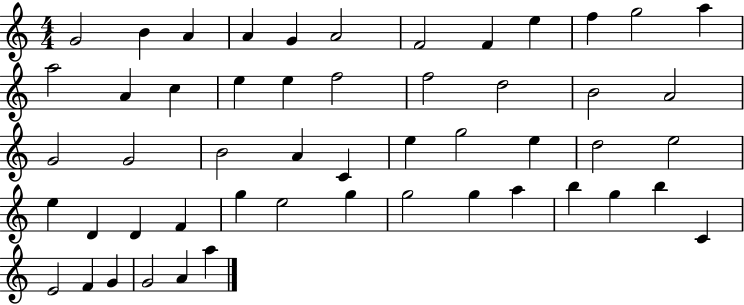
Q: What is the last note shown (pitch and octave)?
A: A5